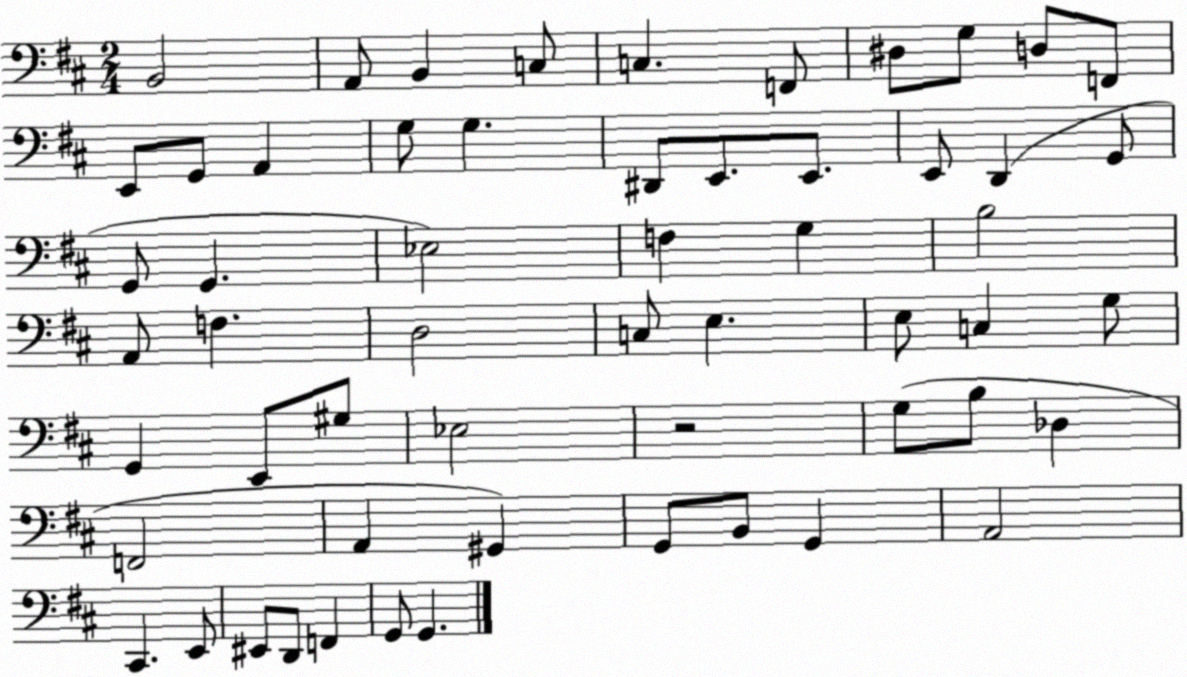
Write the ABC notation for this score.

X:1
T:
M:2/4
L:1/8
K:D clef=bass
B,,4 | A,, B,,2 =C, | =C,3 =F,, | ^D, G, =D, =F,, |
E,, G,, A,,2 | G, G,3 | ^D,, E,,3/2 E,,3/2 | E,, (D,,2 G,, |
G,, G,,3 | _E,4) | =F,2 G,2 | B,4 |
A,, =F,3 | D,4 | =C, E,3 | E, =C,2 G, |
G,,2 E,, ^G, | _E,4 | z4 | (G, B, _D,2 |
=F,,4 | A,,2 ^G,,2) | G,, B,, G,,2 | A,,4 |
C,,3 E,, | ^E,, D,, =F,,2 | G,, G,,3 |]